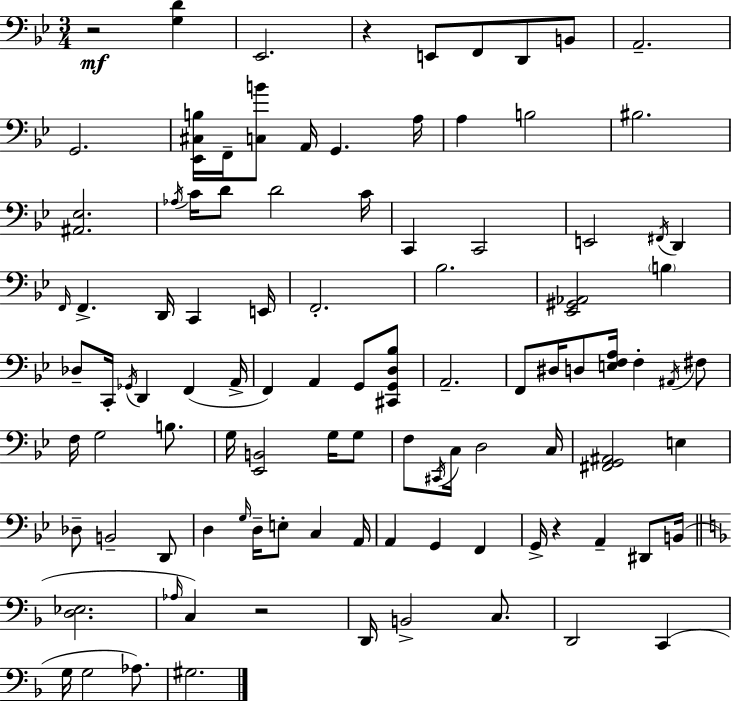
{
  \clef bass
  \numericTimeSignature
  \time 3/4
  \key bes \major
  r2\mf <g d'>4 | ees,2. | r4 e,8 f,8 d,8 b,8 | a,2.-- | \break g,2. | <ees, cis b>16 f,16-- <c b'>8 a,16 g,4. a16 | a4 b2 | bis2. | \break <ais, ees>2. | \acciaccatura { aes16 } c'16 d'8 d'2 c'16 | c,4 c,2 | e,2 \acciaccatura { fis,16 } d,4 | \break \grace { f,16 } f,4.-> d,16 c,4 e,16 | f,2.-. | bes2. | <ees, gis, aes,>2 \parenthesize b4 | \break des8-- c,16-. \acciaccatura { ges,16 } d,4 f,4( a,16-> | f,4) a,4 g,8 <cis, g, d bes>8 | a,2.-- | f,8 dis16 d8 <e f a>16 f4-. \acciaccatura { ais,16 } fis8 | \break f16 g2 b8. | g16 <ees, b,>2 g16 g8 | f8 \acciaccatura { cis,16 } c16 d2 c16 | <fis, g, ais,>2 e4 | \break des8-- b,2-- d,8 | d4 \grace { g16 } d16-- e8-. c4 a,16 | a,4 g,4 f,4 | g,16-> r4 a,4-- dis,8 b,16( | \break \bar "||" \break \key d \minor <d ees>2. | \grace { aes16 }) c4 r2 | d,16 b,2-> c8. | d,2 c,4( | \break g16 g2 aes8.) | gis2. | \bar "|."
}